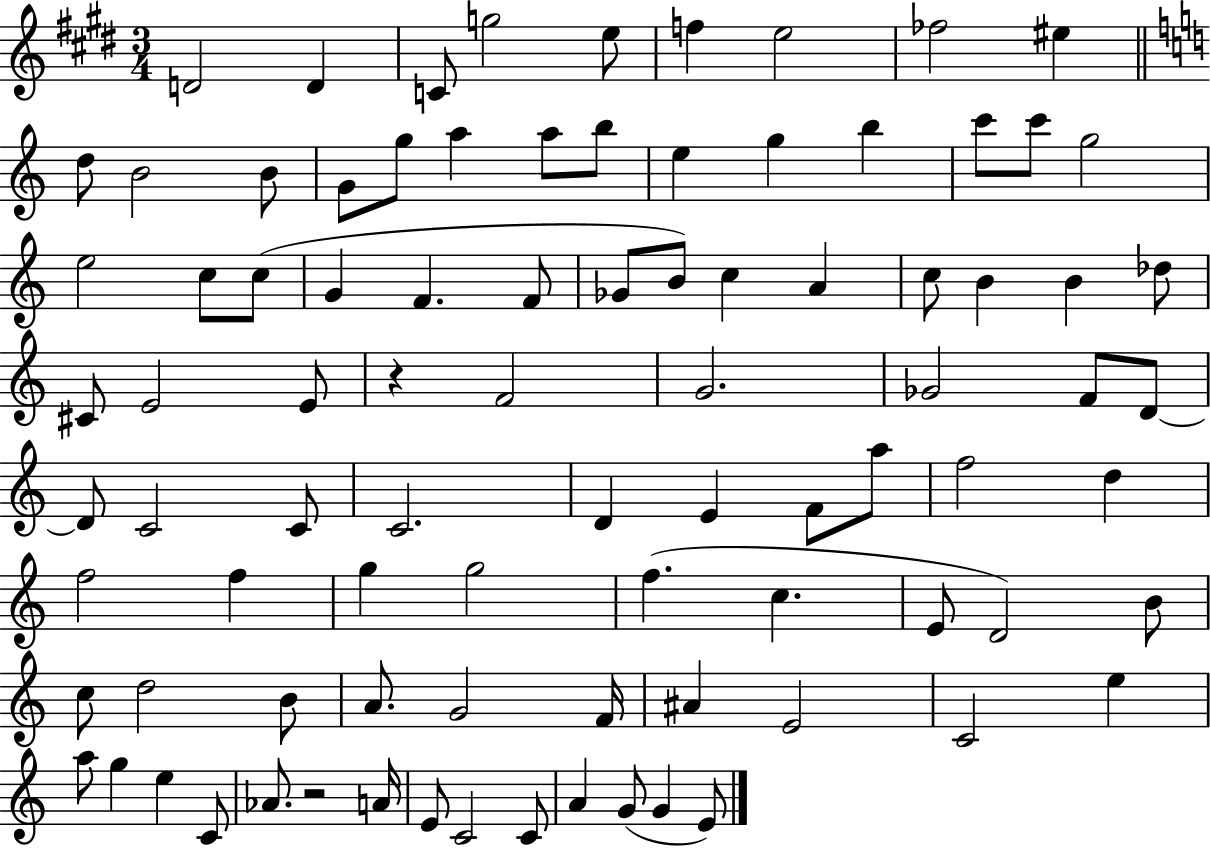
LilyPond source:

{
  \clef treble
  \numericTimeSignature
  \time 3/4
  \key e \major
  d'2 d'4 | c'8 g''2 e''8 | f''4 e''2 | fes''2 eis''4 | \break \bar "||" \break \key c \major d''8 b'2 b'8 | g'8 g''8 a''4 a''8 b''8 | e''4 g''4 b''4 | c'''8 c'''8 g''2 | \break e''2 c''8 c''8( | g'4 f'4. f'8 | ges'8 b'8) c''4 a'4 | c''8 b'4 b'4 des''8 | \break cis'8 e'2 e'8 | r4 f'2 | g'2. | ges'2 f'8 d'8~ | \break d'8 c'2 c'8 | c'2. | d'4 e'4 f'8 a''8 | f''2 d''4 | \break f''2 f''4 | g''4 g''2 | f''4.( c''4. | e'8 d'2) b'8 | \break c''8 d''2 b'8 | a'8. g'2 f'16 | ais'4 e'2 | c'2 e''4 | \break a''8 g''4 e''4 c'8 | aes'8. r2 a'16 | e'8 c'2 c'8 | a'4 g'8( g'4 e'8) | \break \bar "|."
}